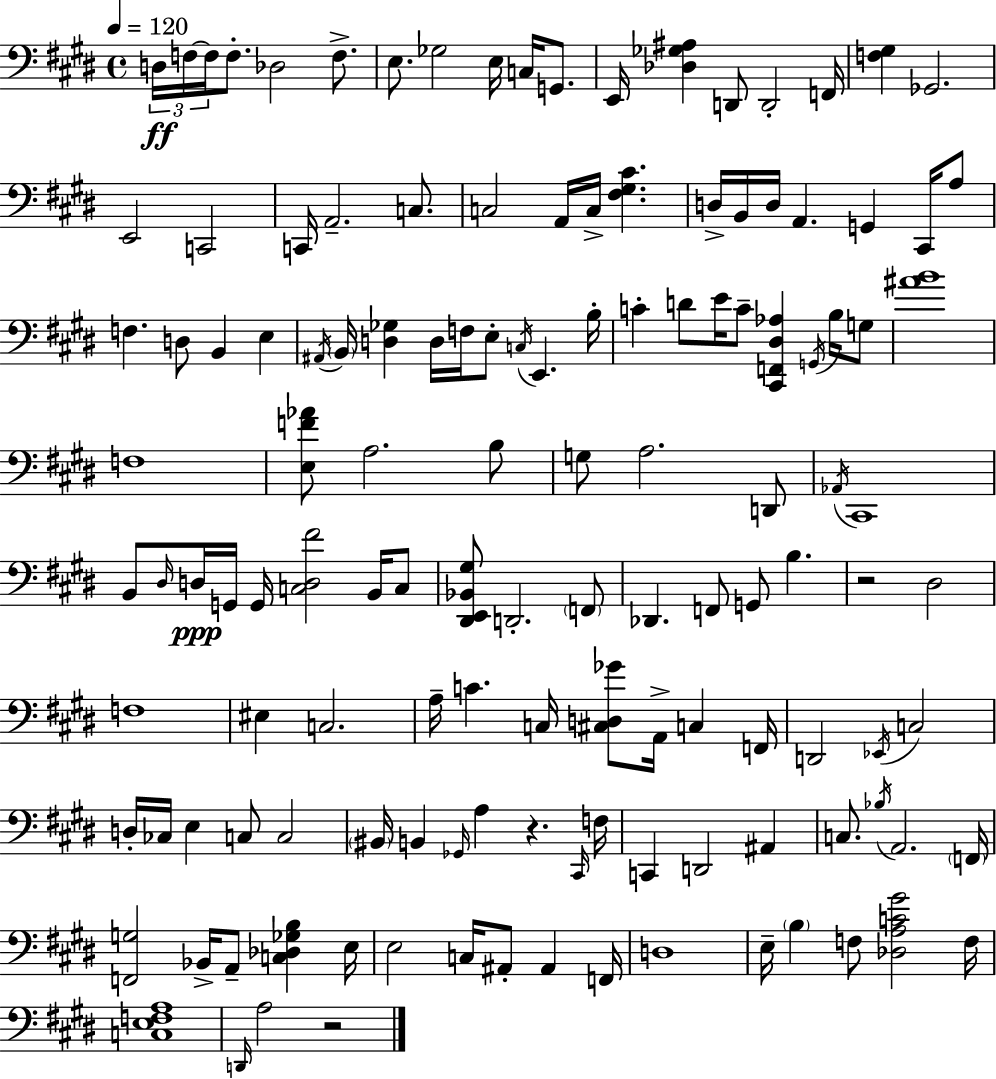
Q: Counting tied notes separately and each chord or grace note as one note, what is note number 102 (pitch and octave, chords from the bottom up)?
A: Gb2